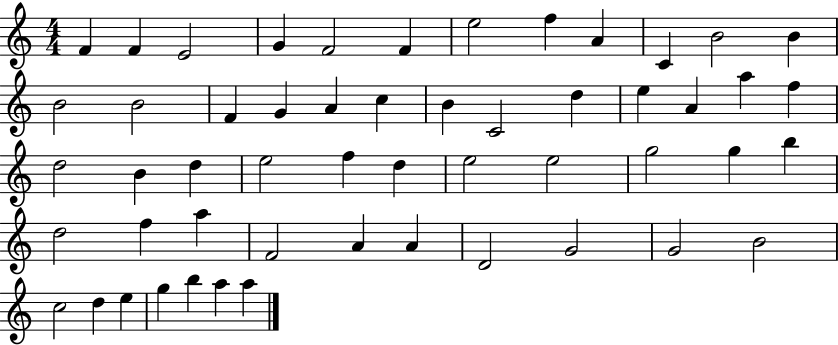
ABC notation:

X:1
T:
M:4/4
L:1/8
K:C
F2 F2 E4 | G2 F4 F2 | e4 f2 A2 | C2 B4 B2 |
B4 B4 | F2 G2 A2 c2 | B2 C4 d2 | e2 A2 a2 f2 |
d4 B2 d2 | e4 f2 d2 | e4 e4 | g4 g2 b2 |
d4 f2 a2 | F4 A2 A2 | D4 G4 | G4 B4 |
c4 d2 e2 | g2 b2 a2 a2 |]